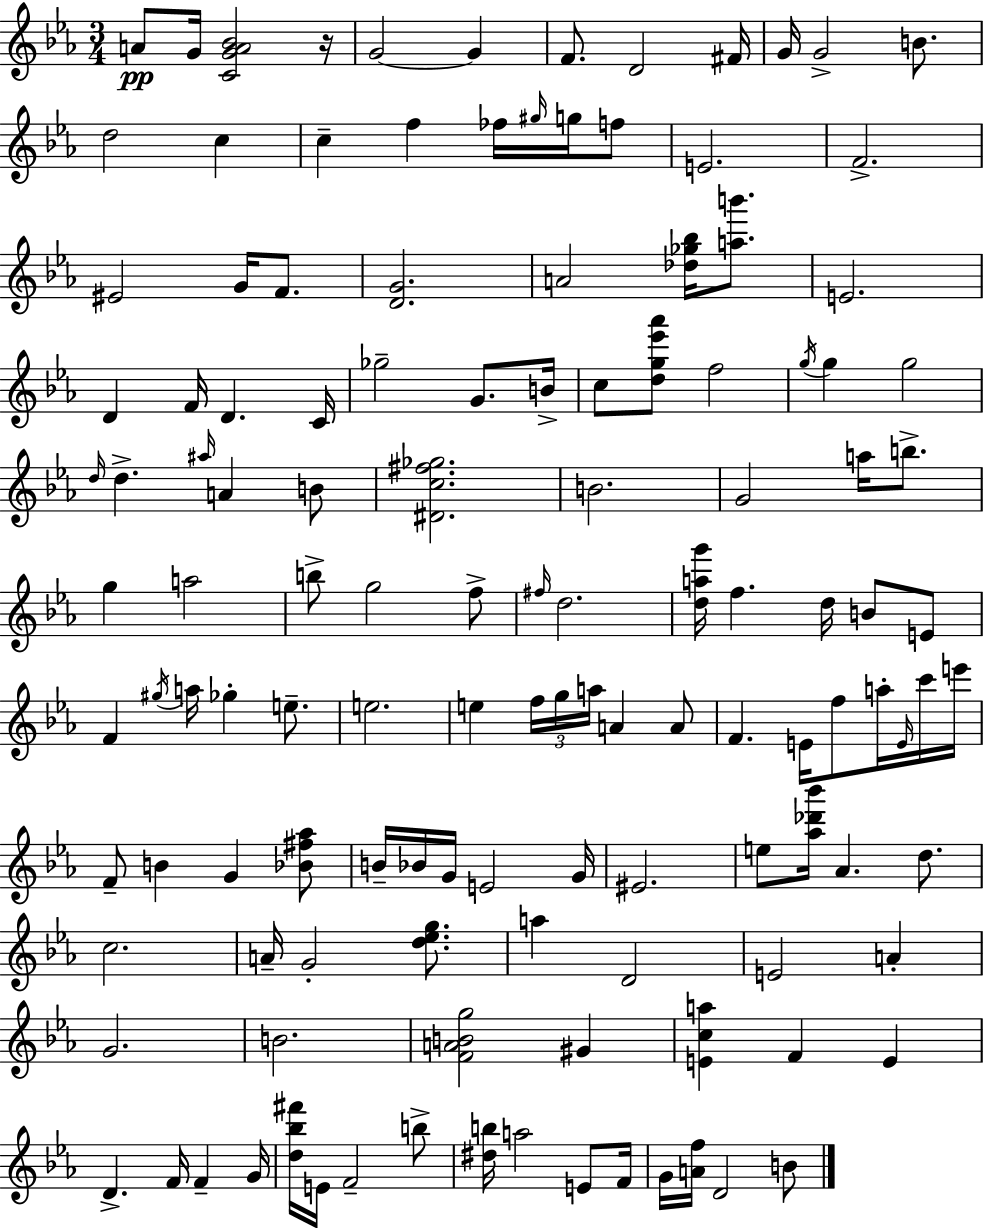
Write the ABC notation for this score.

X:1
T:
M:3/4
L:1/8
K:Eb
!pp!=A G/2 [CG=AB]4 z/2 | G4- G2 | F3/2 D4 ^F/2 | G/2 !accent!G4 =B3/2 |
d4 c2 | !tenuto!c2 f2 _f/2 {^g/2} =g/2 =f | =E6 | !accent!F6 |
^E4 G/2 F3/2 | [DG]6 | =A4 [_d_gb]/2 [=a=b']3/2 | =E6 |
D2 F/2 D3 C/2 | !tenuto!_g4 =G3/2 !accent!=B/2 | c [dge'a'] f4 | {/g/2} g2 g4 |
{d/2} !accent!d3 {^a/2} =A2 =B | [^Dc^f_g]6 | =B6 | G4 =a/2 !accent!=b3/2 |
g2 =a4 | !accent!=b g4 !accent!f | {^f/2} d6 | [d=ag']/2 f3 d/2 =B =E |
F2 {/^g/2} =a/2 ._g2 !tenuto!=e3/2 | =e6 | =e2 (3f/2 g/2 =a/2 =A2 =A | F3 =E/2 f .=a/2 {=E/2} c'/2 =e'/2 |
!tenuto!F =B2 G2 [_B^fa] | !tenuto!=B/2 _B/2 G/2 =E4 G/2 | ^E6 | =e [a_d'b']/2 A3 =d3/2 |
c6 | !tenuto!=A/2 .G4 [deg]3/2 | =a2 D4 | =E4 .=A2 |
G6 | =B6 | [F=A=Bg]4 ^G2 | [=Ec=a]2 F2 =E2 |
!accent!D3 F/2 !tenuto!F2 G/2 | [db^f']/2 =E/2 !tenuto!=F4 !accent!=b | [^d=b]/2 =a4 =E F/2 | G/2 [=Af]/2 D4 =B |]